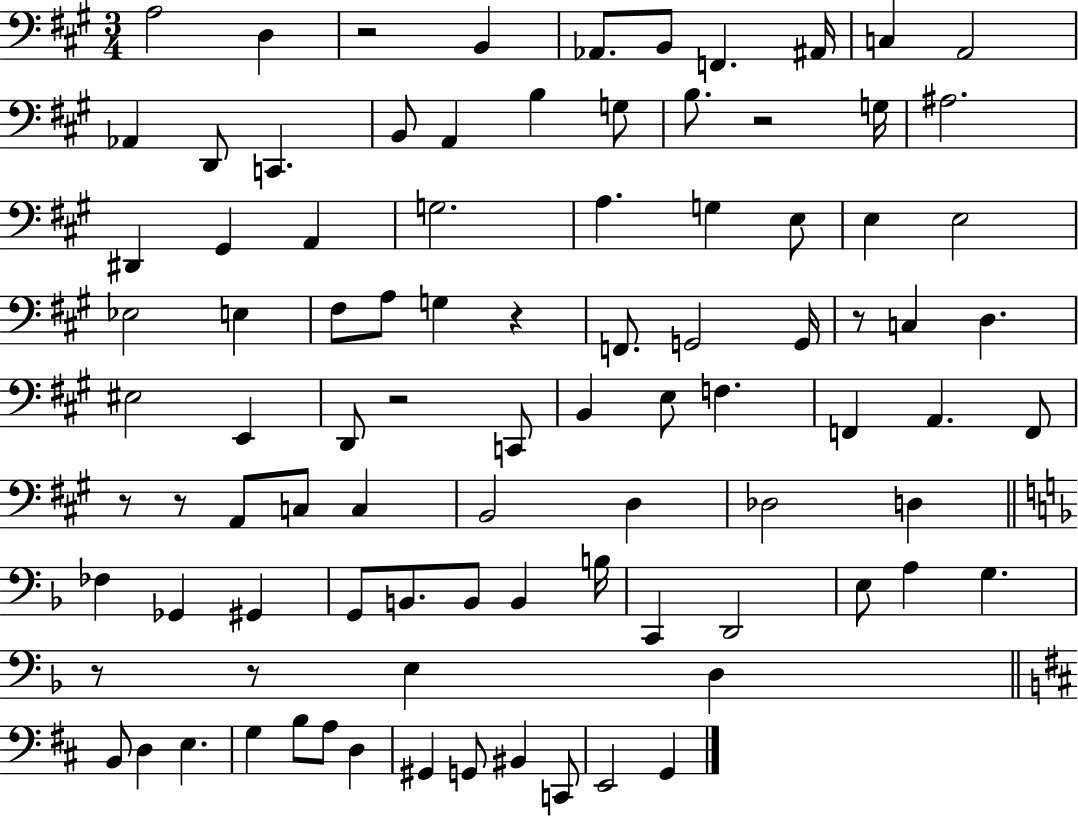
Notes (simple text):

A3/h D3/q R/h B2/q Ab2/e. B2/e F2/q. A#2/s C3/q A2/h Ab2/q D2/e C2/q. B2/e A2/q B3/q G3/e B3/e. R/h G3/s A#3/h. D#2/q G#2/q A2/q G3/h. A3/q. G3/q E3/e E3/q E3/h Eb3/h E3/q F#3/e A3/e G3/q R/q F2/e. G2/h G2/s R/e C3/q D3/q. E#3/h E2/q D2/e R/h C2/e B2/q E3/e F3/q. F2/q A2/q. F2/e R/e R/e A2/e C3/e C3/q B2/h D3/q Db3/h D3/q Fb3/q Gb2/q G#2/q G2/e B2/e. B2/e B2/q B3/s C2/q D2/h E3/e A3/q G3/q. R/e R/e E3/q D3/q B2/e D3/q E3/q. G3/q B3/e A3/e D3/q G#2/q G2/e B#2/q C2/e E2/h G2/q